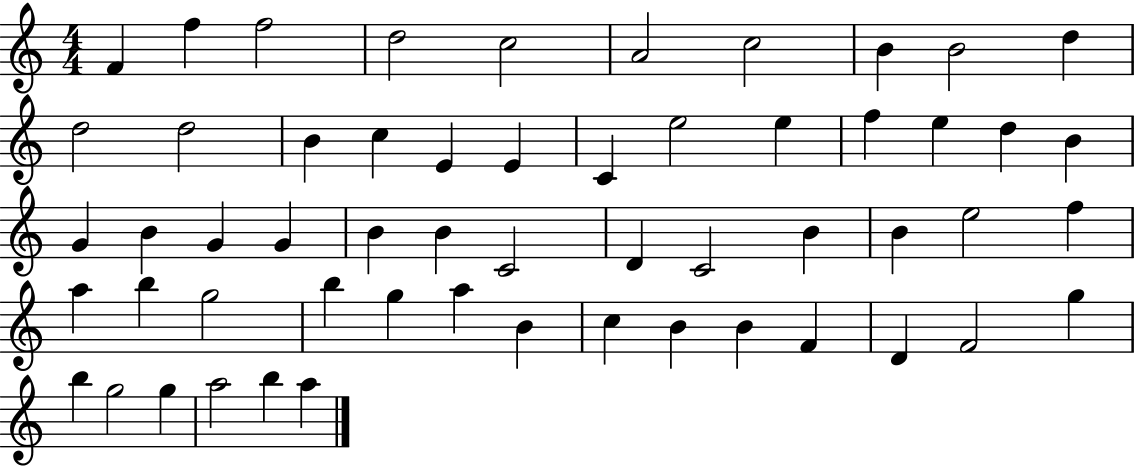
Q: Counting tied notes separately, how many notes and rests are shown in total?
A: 56